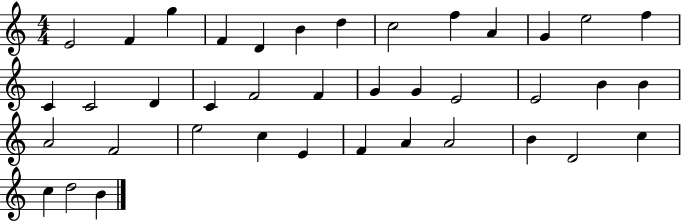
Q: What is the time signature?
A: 4/4